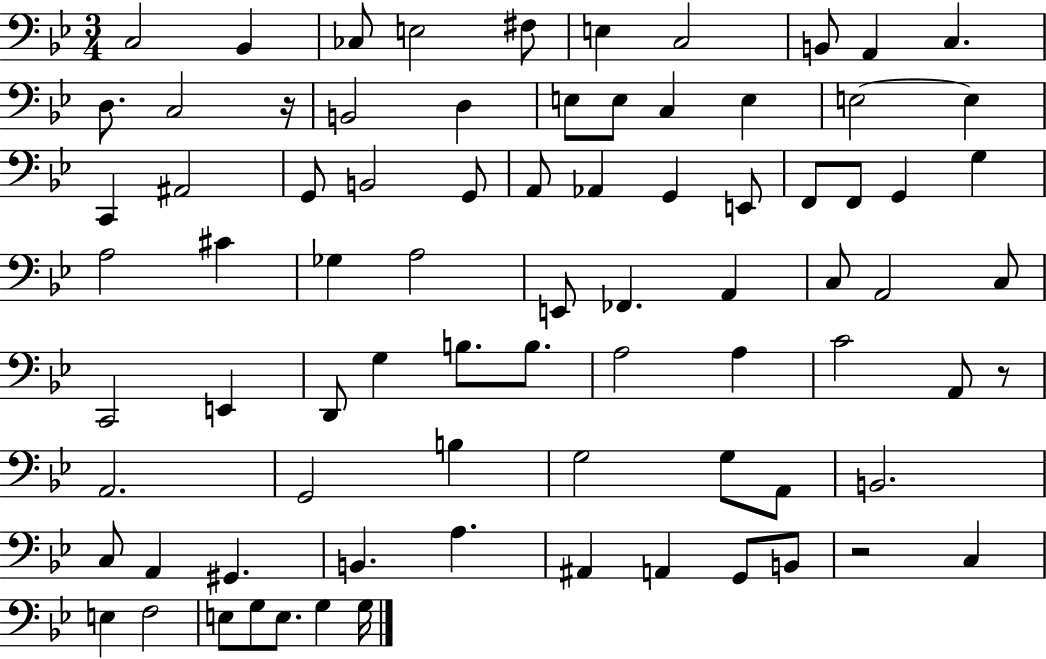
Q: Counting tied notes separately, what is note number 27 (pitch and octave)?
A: Ab2